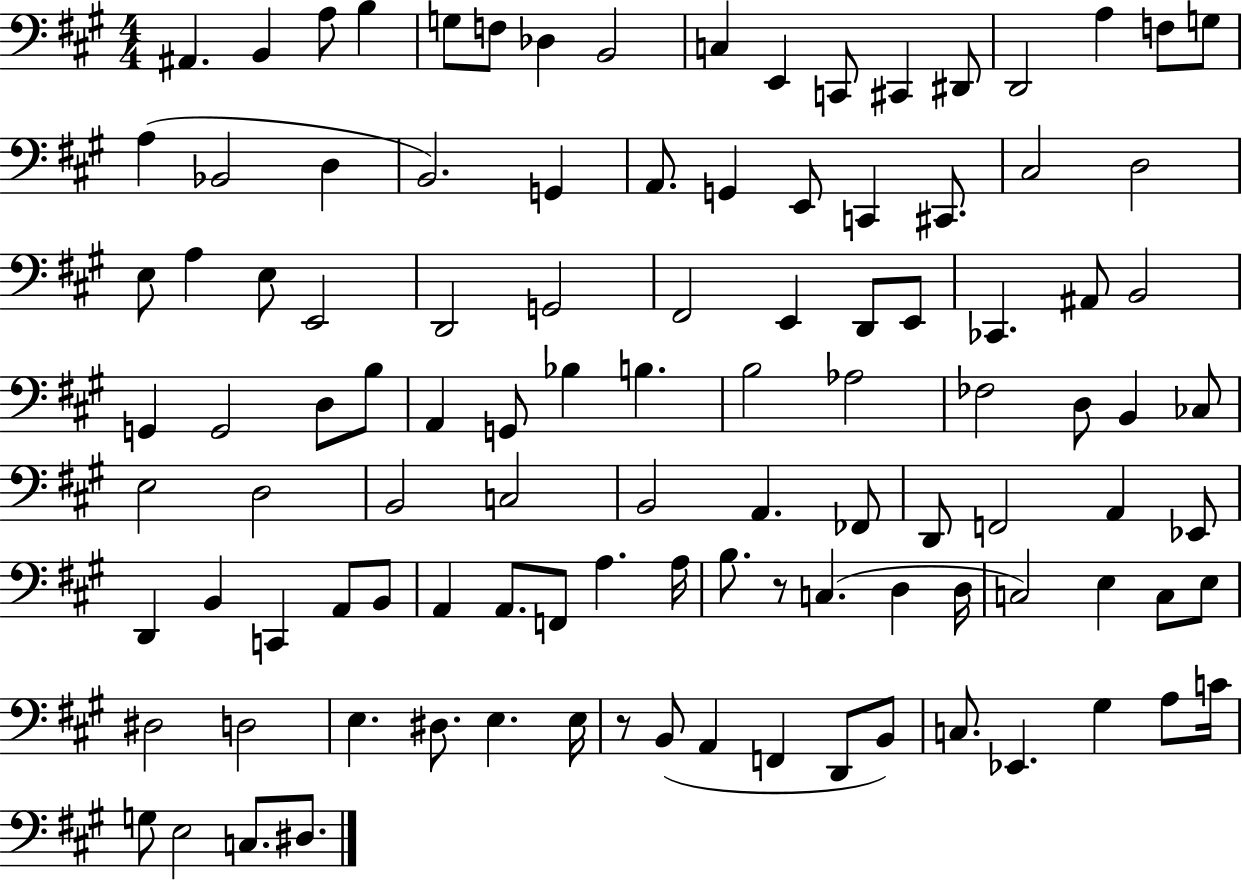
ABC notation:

X:1
T:
M:4/4
L:1/8
K:A clef=bass
^A,,3 B,,2 =A, B,2 | =G, =F, _D,2 B,,4 | =C,2 E,,2 =C,, ^C,,2 ^D,, | D,,4 A,2 =F, =G, |
(A,2 _B,,4 D,2 | B,,6) =G,,2 | A,,3/2 =G,,2 E,, =C,,2 ^C,,3/2 | C,4 D,4 |
E, A,2 E, E,,4 | D,,4 =G,,4 | F,,4 E,,2 D,, E,, | _C,,3 ^A,, B,,4 |
=G,,2 =G,,4 D, B, | A,,2 =G,, _B,2 =B,3 | B,4 _A,4 | _F,4 D, B,,2 _C, |
E,4 D,4 | B,,4 =C,4 | B,,4 A,,3 _F,, | D,, =F,,4 A,,2 _E,, |
D,,2 B,,2 =C,,2 A,, B,, | A,,2 A,,3/2 =F,, A,3 A,/2 | B,3/2 z (=C,3 D,2 D,/2 | =C,4) E,2 =C, E, |
^D,4 =D,4 | E,3 ^D,3/2 E,3 E,/2 | z (B,, A,,2 =F,,2 D,, B,,) | =C,3/2 _E,,3 G,2 A, =C/2 |
=G, E,4 =C,3/2 ^D,3/2 |]